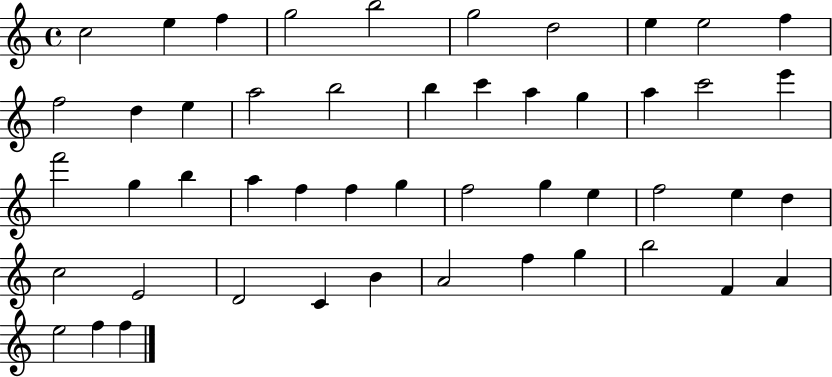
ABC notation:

X:1
T:
M:C
L:1/8
K:C
c4 e2 f2 | g4 b4 | g4 d4 | e2 e4 f2 |
f4 d2 e2 | a4 b4 | b2 c'2 a2 g2 | a2 c'4 e'2 |
f'4 g2 b2 | a2 f2 f2 g2 | f4 g2 e2 | f4 e2 d2 |
c4 E4 | D4 C2 B2 | A4 f2 g2 | b4 F2 A2 |
e4 f2 f2 |]